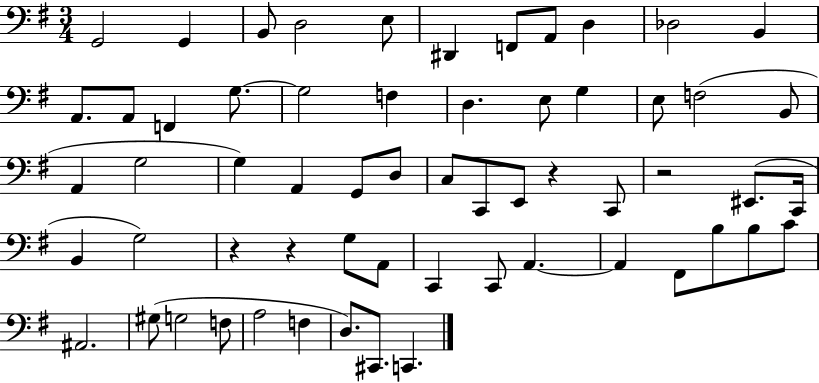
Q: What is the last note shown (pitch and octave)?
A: C2